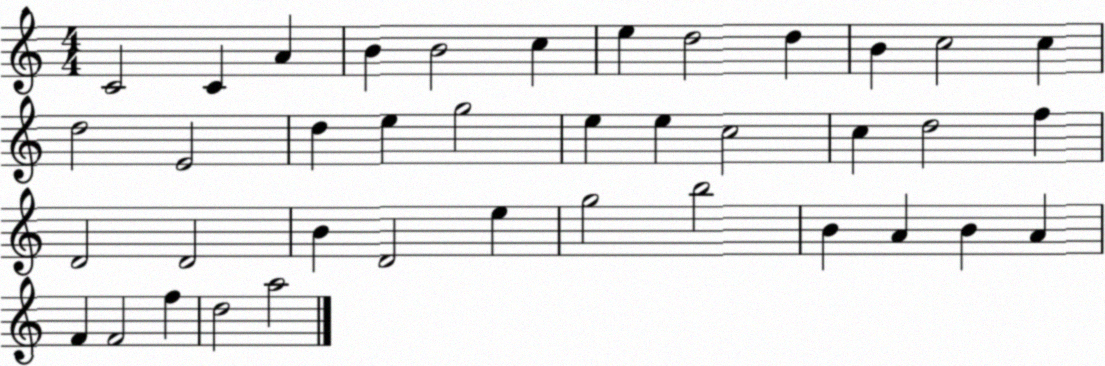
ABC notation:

X:1
T:
M:4/4
L:1/8
K:C
C4 C2 A2 | B2 B4 c2 | e2 d4 d2 | B2 c4 c2 |
d4 E4 | d2 e2 g4 | e2 e2 c4 | c2 d4 f2 |
D4 D4 | B2 D4 e2 | g4 b4 | B2 A2 B2 A2 |
F2 F4 f2 | d4 a4 |]